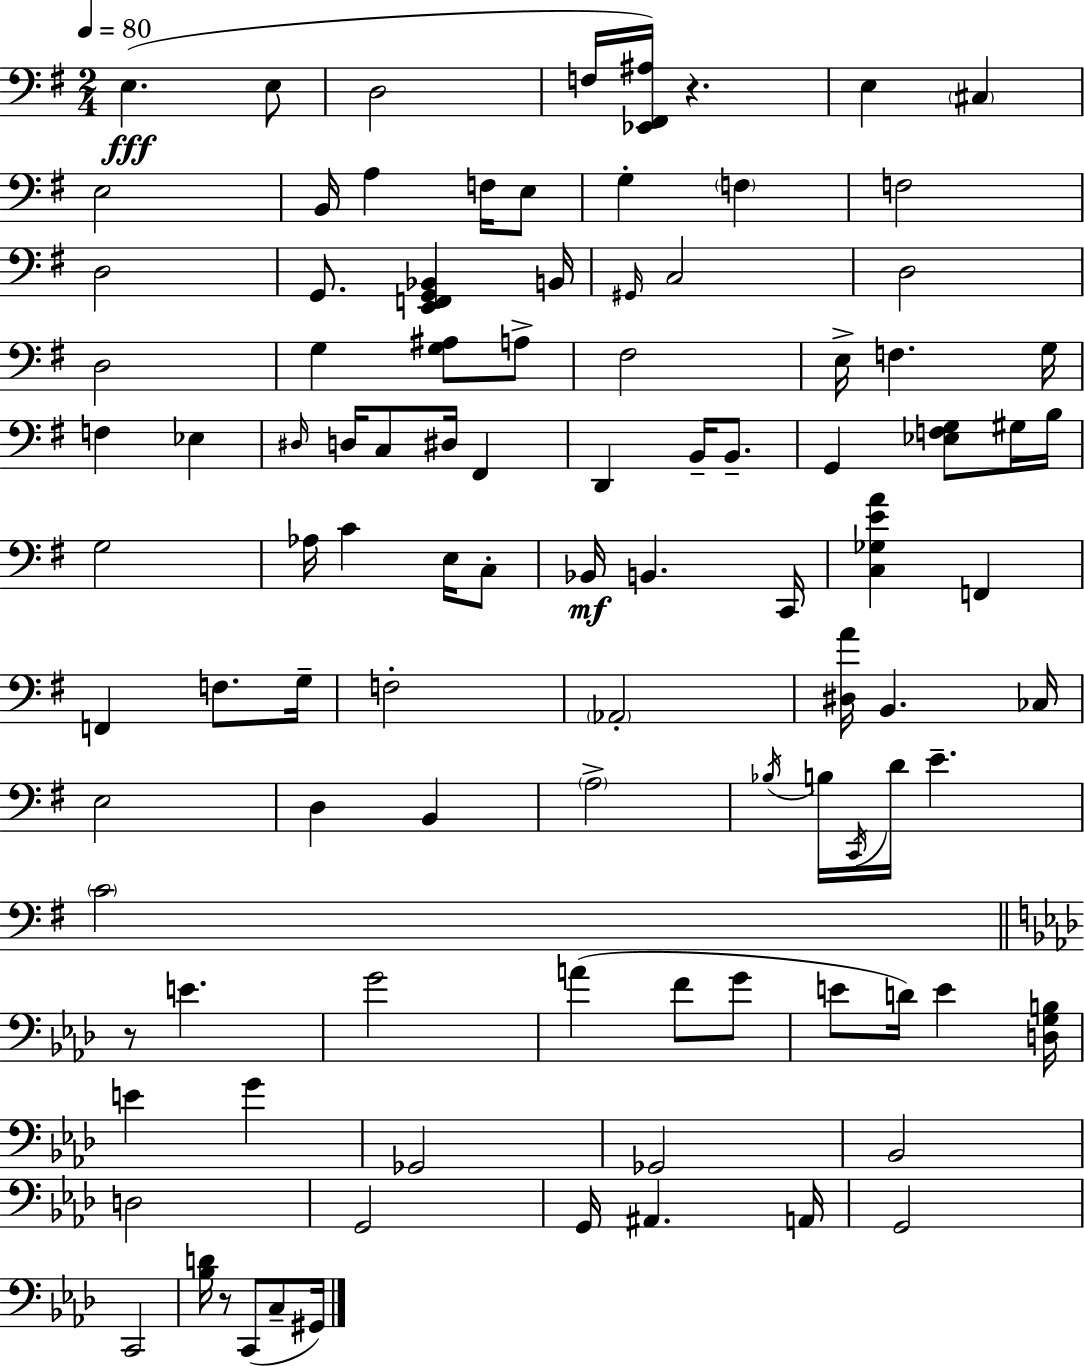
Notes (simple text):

E3/q. E3/e D3/h F3/s [Eb2,F#2,A#3]/s R/q. E3/q C#3/q E3/h B2/s A3/q F3/s E3/e G3/q F3/q F3/h D3/h G2/e. [E2,F2,G2,Bb2]/q B2/s {G#2/s} C3/h D3/h D3/h G3/q [G3,A#3]/e A3/e F#3/h E3/s F3/q. G3/s F3/q Eb3/q {D#3/s} D3/s C3/e D#3/s F#2/q D2/q B2/s B2/e. G2/q [Eb3,F3,G3]/e G#3/s B3/s G3/h Ab3/s C4/q E3/s C3/e Bb2/s B2/q. C2/s [C3,Gb3,E4,A4]/q F2/q F2/q F3/e. G3/s F3/h Ab2/h [D#3,A4]/s B2/q. Cb3/s E3/h D3/q B2/q A3/h {Bb3/s} B3/s {C2/s} D4/s E4/q. C4/h R/e E4/q. G4/h A4/q F4/e G4/e E4/e D4/s E4/q [D3,G3,B3]/s E4/q G4/q Gb2/h Gb2/h Bb2/h D3/h G2/h G2/s A#2/q. A2/s G2/h C2/h [Bb3,D4]/s R/e C2/e C3/e G#2/s